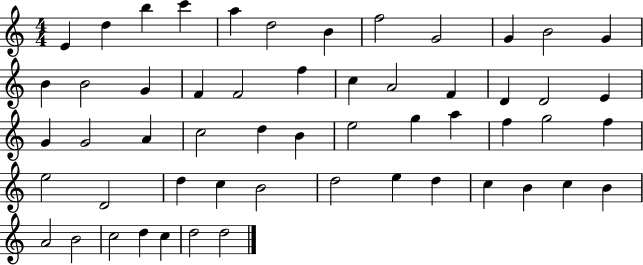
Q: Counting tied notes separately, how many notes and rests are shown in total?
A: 55